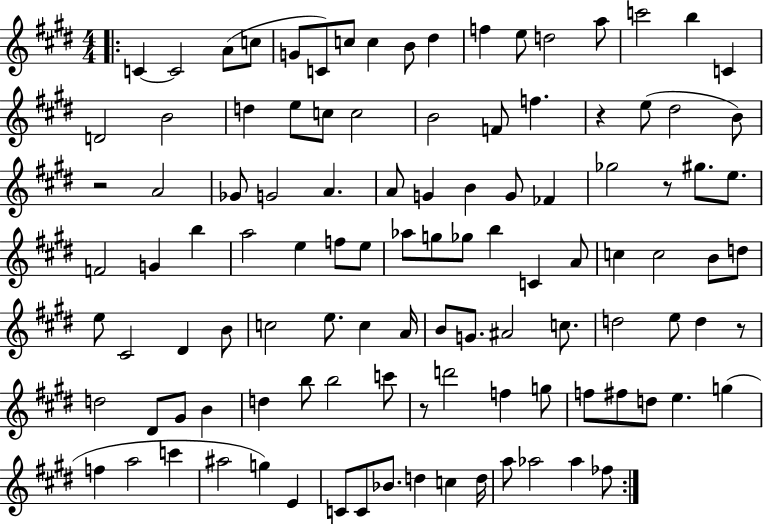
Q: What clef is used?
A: treble